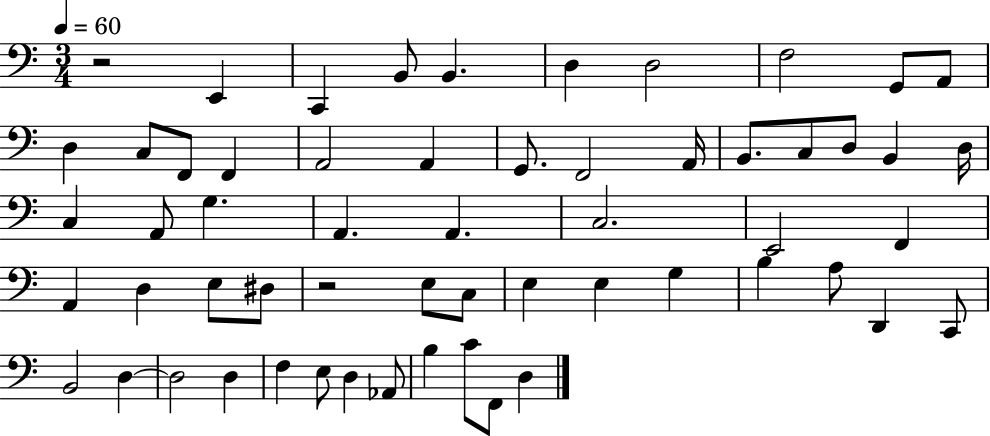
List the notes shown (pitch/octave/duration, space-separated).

R/h E2/q C2/q B2/e B2/q. D3/q D3/h F3/h G2/e A2/e D3/q C3/e F2/e F2/q A2/h A2/q G2/e. F2/h A2/s B2/e. C3/e D3/e B2/q D3/s C3/q A2/e G3/q. A2/q. A2/q. C3/h. E2/h F2/q A2/q D3/q E3/e D#3/e R/h E3/e C3/e E3/q E3/q G3/q B3/q A3/e D2/q C2/e B2/h D3/q D3/h D3/q F3/q E3/e D3/q Ab2/e B3/q C4/e F2/e D3/q